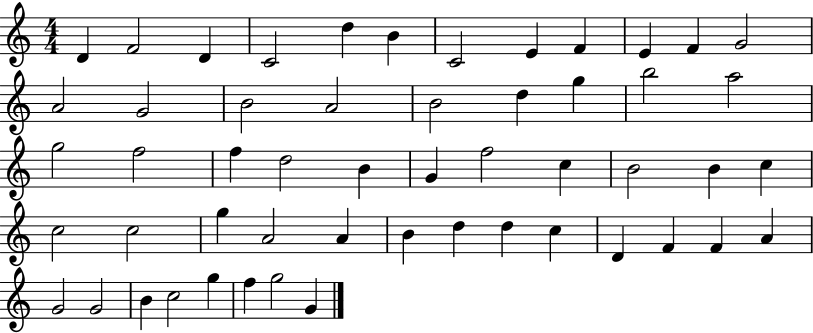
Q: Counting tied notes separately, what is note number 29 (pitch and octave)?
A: C5